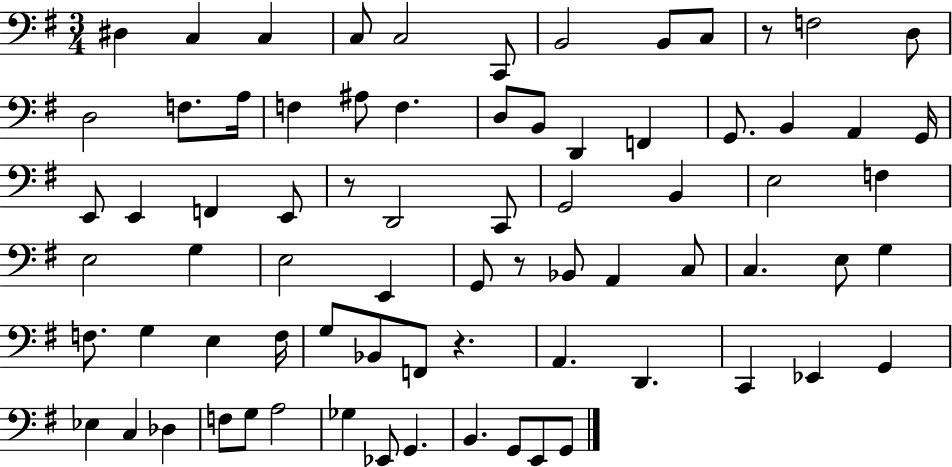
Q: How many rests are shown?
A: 4